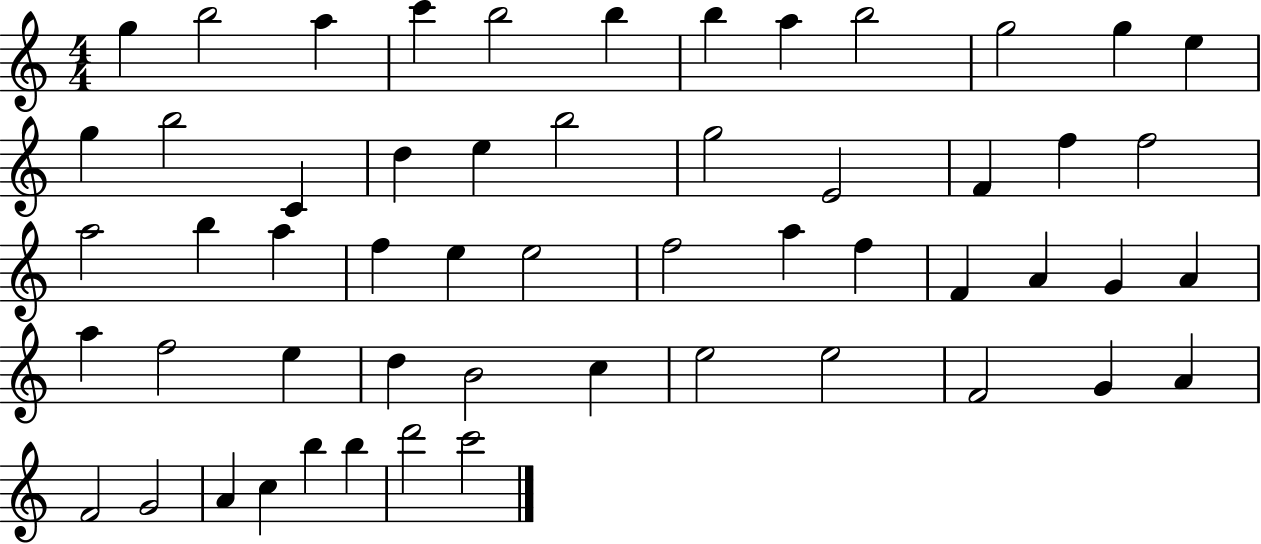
X:1
T:
M:4/4
L:1/8
K:C
g2 b4 a2 | c'2 b4 b2 | b2 a2 b4 | g4 g2 e2 |
g2 b4 C2 | d2 e2 b4 | g4 E4 | F2 f2 f4 |
a4 b2 a2 | f2 e2 e4 | f4 a2 f2 | F2 A2 G2 A2 |
a2 f4 e2 | d2 B4 c2 | e4 e4 | F4 G2 A2 |
F4 G4 | A2 c2 b2 b2 | d'4 c'4 |]